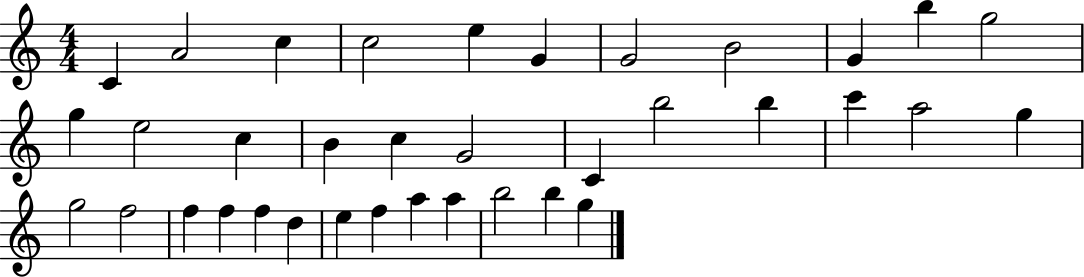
C4/q A4/h C5/q C5/h E5/q G4/q G4/h B4/h G4/q B5/q G5/h G5/q E5/h C5/q B4/q C5/q G4/h C4/q B5/h B5/q C6/q A5/h G5/q G5/h F5/h F5/q F5/q F5/q D5/q E5/q F5/q A5/q A5/q B5/h B5/q G5/q